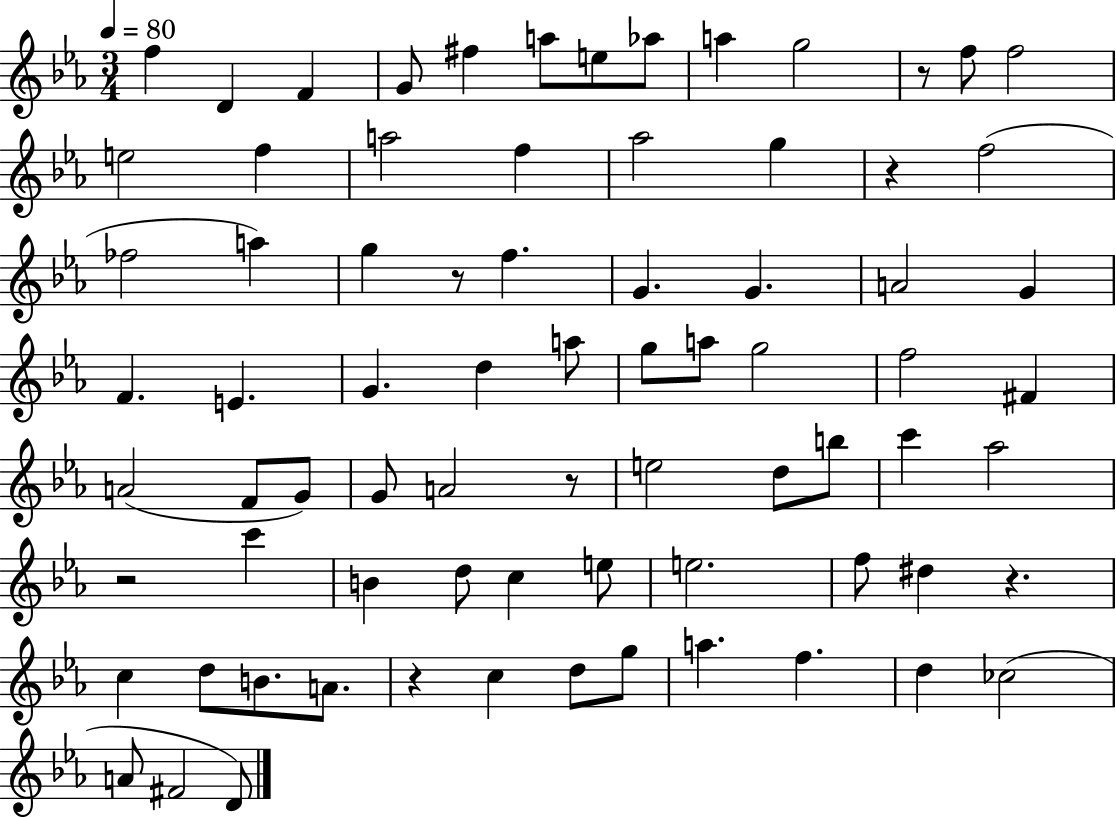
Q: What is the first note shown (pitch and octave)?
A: F5